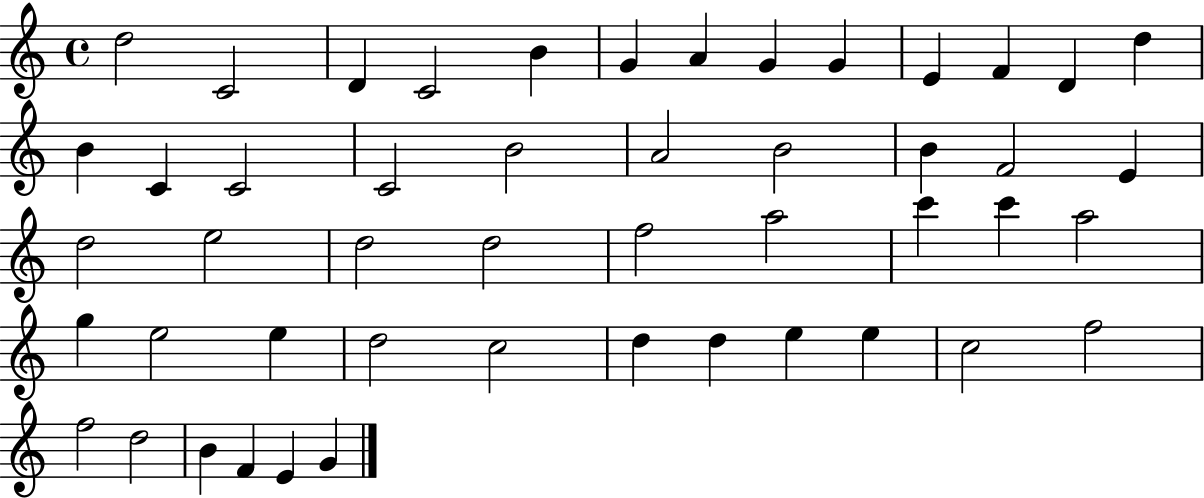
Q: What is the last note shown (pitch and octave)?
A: G4